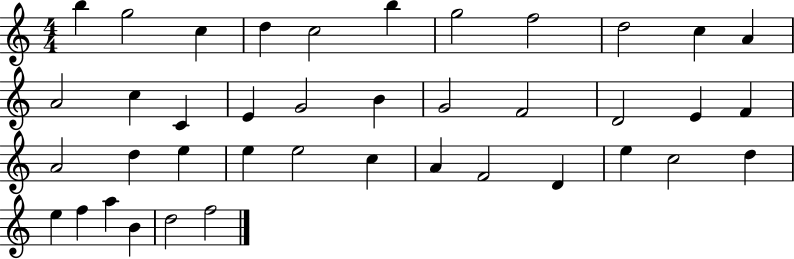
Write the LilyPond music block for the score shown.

{
  \clef treble
  \numericTimeSignature
  \time 4/4
  \key c \major
  b''4 g''2 c''4 | d''4 c''2 b''4 | g''2 f''2 | d''2 c''4 a'4 | \break a'2 c''4 c'4 | e'4 g'2 b'4 | g'2 f'2 | d'2 e'4 f'4 | \break a'2 d''4 e''4 | e''4 e''2 c''4 | a'4 f'2 d'4 | e''4 c''2 d''4 | \break e''4 f''4 a''4 b'4 | d''2 f''2 | \bar "|."
}